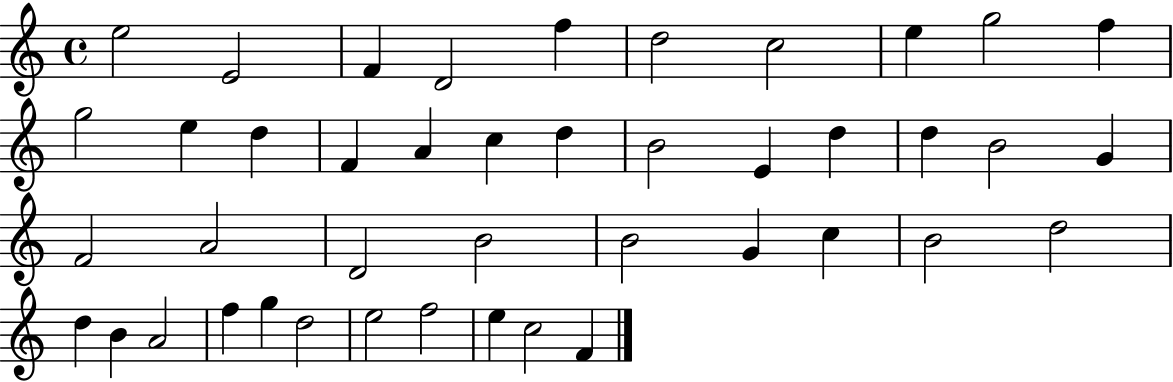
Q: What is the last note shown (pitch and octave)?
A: F4